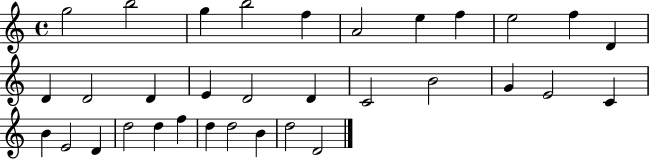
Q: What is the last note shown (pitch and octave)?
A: D4